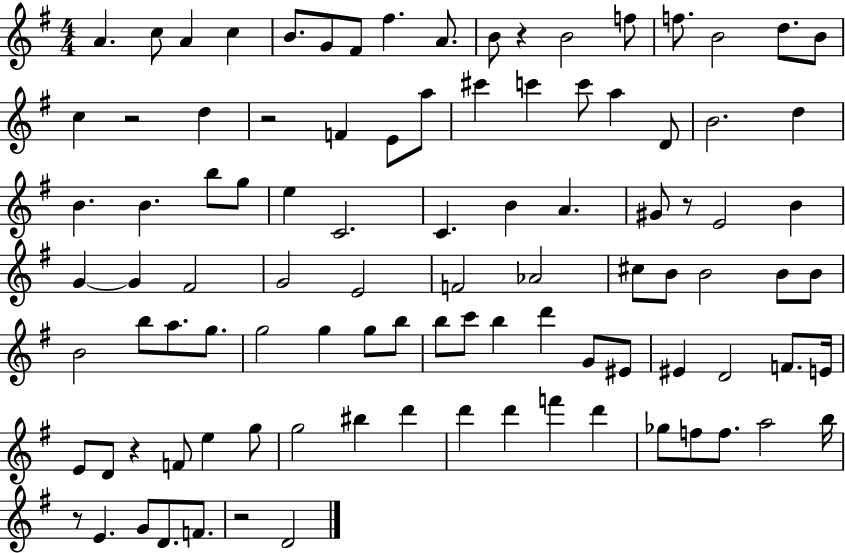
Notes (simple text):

A4/q. C5/e A4/q C5/q B4/e. G4/e F#4/e F#5/q. A4/e. B4/e R/q B4/h F5/e F5/e. B4/h D5/e. B4/e C5/q R/h D5/q R/h F4/q E4/e A5/e C#6/q C6/q C6/e A5/q D4/e B4/h. D5/q B4/q. B4/q. B5/e G5/e E5/q C4/h. C4/q. B4/q A4/q. G#4/e R/e E4/h B4/q G4/q G4/q F#4/h G4/h E4/h F4/h Ab4/h C#5/e B4/e B4/h B4/e B4/e B4/h B5/e A5/e. G5/e. G5/h G5/q G5/e B5/e B5/e C6/e B5/q D6/q G4/e E#4/e E#4/q D4/h F4/e. E4/s E4/e D4/e R/q F4/e E5/q G5/e G5/h B#5/q D6/q D6/q D6/q F6/q D6/q Gb5/e F5/e F5/e. A5/h B5/s R/e E4/q. G4/e D4/e. F4/e. R/h D4/h